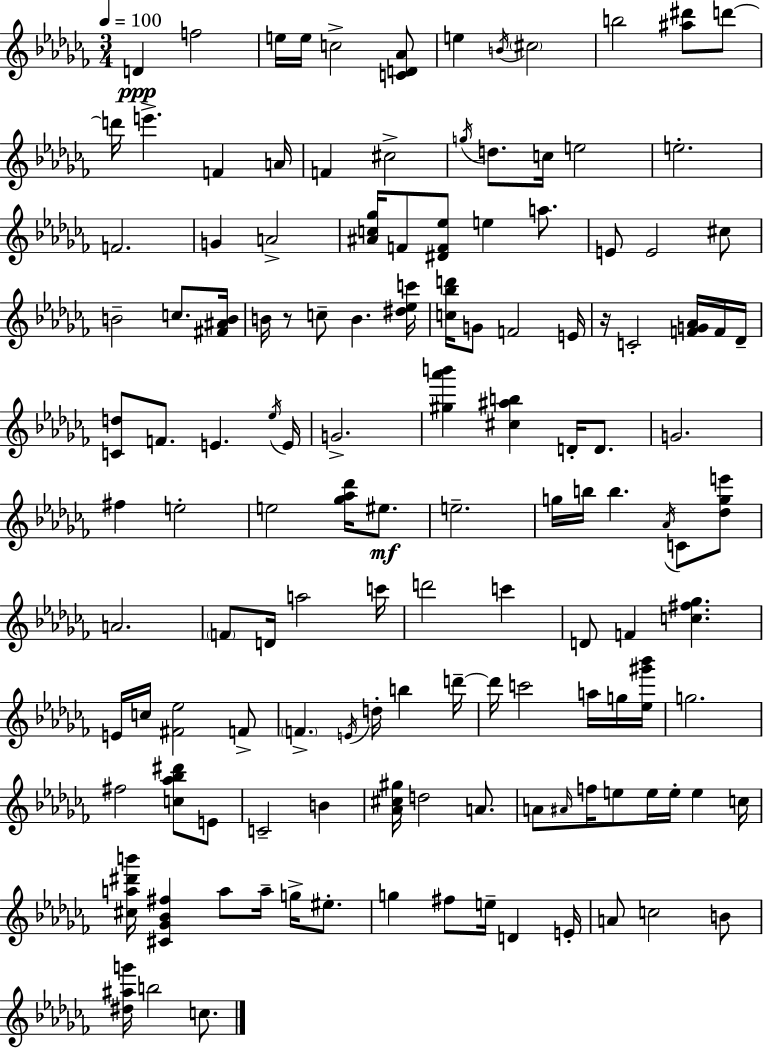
D4/q F5/h E5/s E5/s C5/h [C4,D4,Ab4]/e E5/q {B4/s} C#5/h B5/h [A#5,D#6]/e D6/e D6/s E6/q. F4/q A4/s F4/q C#5/h {G5/s} D5/e. C5/s E5/h E5/h. F4/h. G4/q A4/h [A#4,C5,Gb5]/s F4/e [D#4,F4,Eb5]/e E5/q A5/e. E4/e E4/h C#5/e B4/h C5/e. [F#4,A#4,B4]/s B4/s R/e C5/e B4/q. [D#5,Eb5,C6]/s [C5,Bb5,D6]/s G4/e F4/h E4/s R/s C4/h [F4,G4,Ab4]/s F4/s Db4/s [C4,D5]/e F4/e. E4/q. {Eb5/s} E4/s G4/h. [G#5,Ab6,B6]/q [C#5,A#5,B5]/q D4/s D4/e. G4/h. F#5/q E5/h E5/h [Gb5,Ab5,Db6]/s E#5/e. E5/h. G5/s B5/s B5/q. {Ab4/s} C4/e [Db5,G5,E6]/e A4/h. F4/e D4/s A5/h C6/s D6/h C6/q D4/e F4/q [C5,F#5,Gb5]/q. E4/s C5/s [F#4,Eb5]/h F4/e F4/q. {E4/s} D5/s B5/q D6/s D6/s C6/h A5/s G5/s [Eb5,G#6,Bb6]/s G5/h. F#5/h [C5,Ab5,Bb5,D#6]/e E4/e C4/h B4/q [Ab4,C#5,G#5]/s D5/h A4/e. A4/e {A#4/s} F5/s E5/e E5/s E5/s E5/q C5/s [C#5,A5,D#6,B6]/s [C#4,Gb4,Bb4,F#5]/q A5/e A5/s G5/s E#5/e. G5/q F#5/e E5/s D4/q E4/s A4/e C5/h B4/e [D#5,A#5,G6]/s B5/h C5/e.